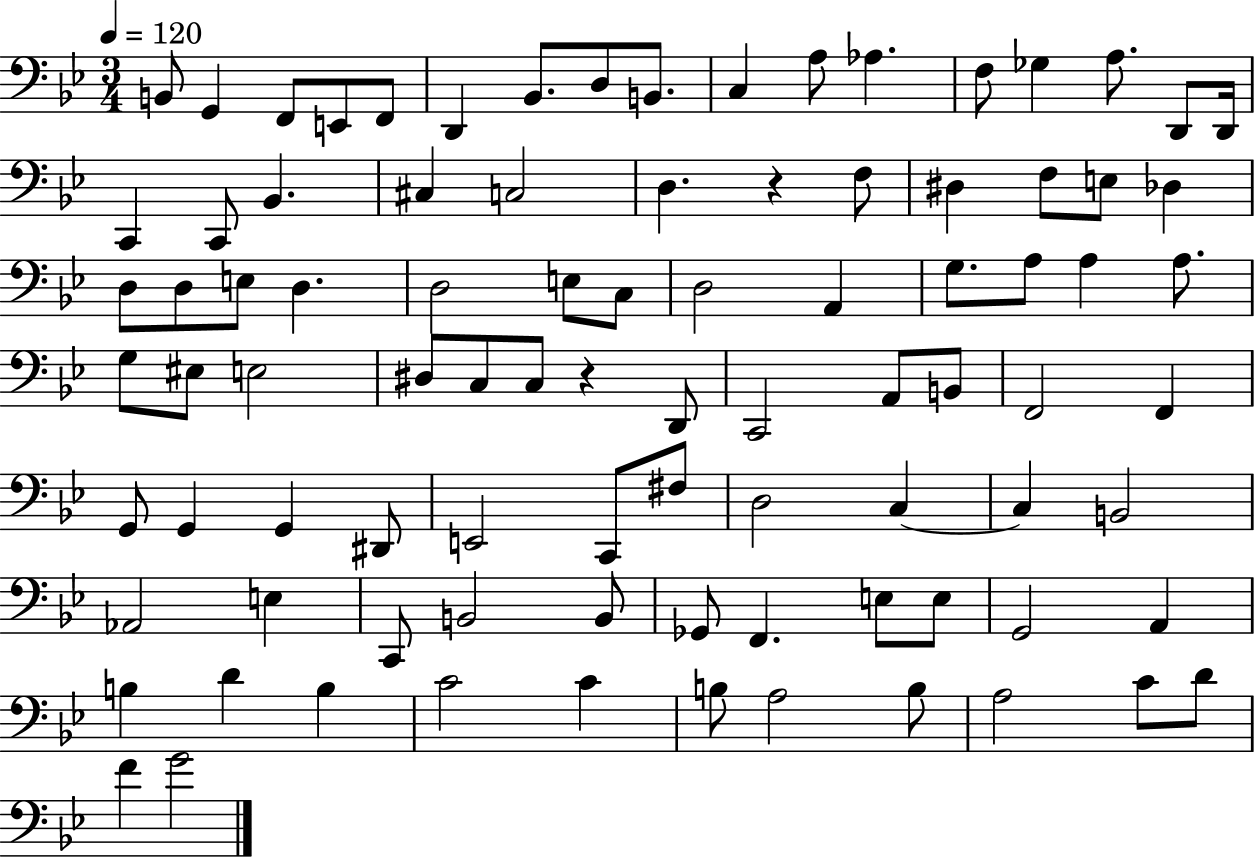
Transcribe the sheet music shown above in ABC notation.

X:1
T:
M:3/4
L:1/8
Q:1/4=120
K:Bb clef=bass
=B,, G,,2 F,, =E,, F,, | D,,2 B,,3/2 D, =B,,3/2 | C,2 A, _A,3 | F, _G,2 A,3/2 D,, D,,/2 |
C,,2 C,, B,,3 | ^C,2 =C,4 | D,3 z2 F, | ^D,2 F, =E, _D,2 |
D, D, =E, D,3 | D,4 =E, C, | D,4 A,,2 | G,3/2 A, A,2 A,3/2 |
G, ^E, =E,4 | ^D, C, C, z2 =D,, | C,,4 A,, =B,, | F,,4 F,,2 |
G,, G,,2 G,,2 ^D,, | =E,,4 C,, ^F, | D,4 C,2- | C,2 =B,,4 |
_A,,4 =E,2 | C,, =B,,4 =B,, | _G,, F,,3 =E, =E, | G,,4 A,,2 |
=B,2 D2 =B,2 | C4 C2 | =B, A,4 =B, | A,4 C D |
F2 G4 |]